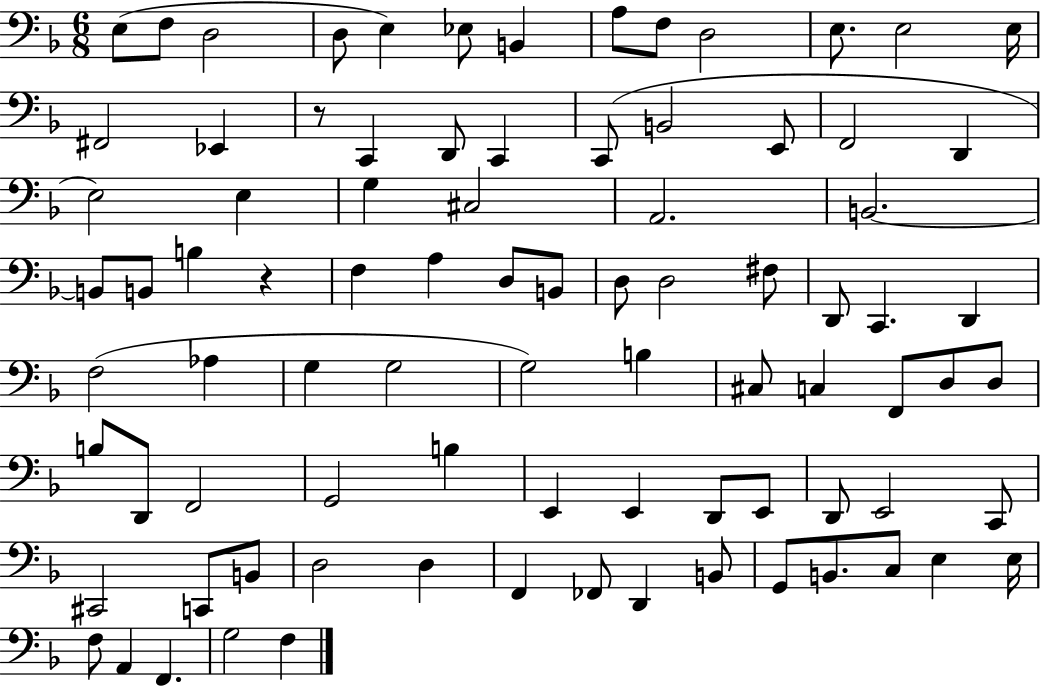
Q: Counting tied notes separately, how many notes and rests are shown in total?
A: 86